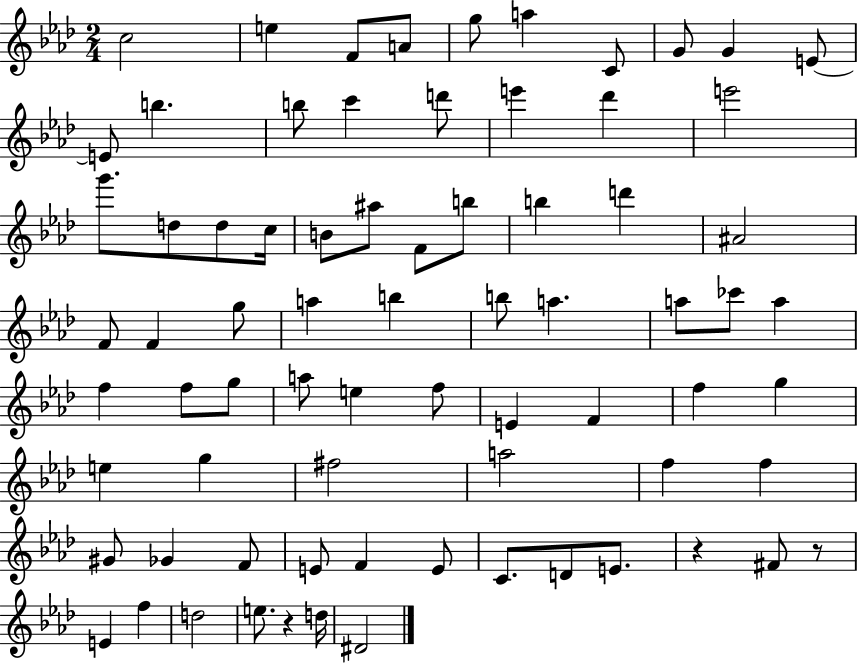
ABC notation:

X:1
T:
M:2/4
L:1/8
K:Ab
c4 | =e2 F =A | g =a2 C | G G2 =E- |
=E =b3 | =b c'2 =d' | =e'2 d'2 | =e'4 |
g'3/2 =d =d c/2 | =B ^a F =b | =b2 =d'2 | ^A4 |
F F2 g | =a2 =b2 | =b =a3 | =a _c' =a2 |
f2 f g | =a =e2 f | =E2 F2 | f2 g2 |
=e2 g2 | ^f4 | =a4 | f2 f2 |
^G _G2 F | =E F2 =E | C3/2 =D =E3/2 | z2 ^F z |
=E2 f2 | =d4 | =e3/2 z2 =d/2 | ^D4 |]